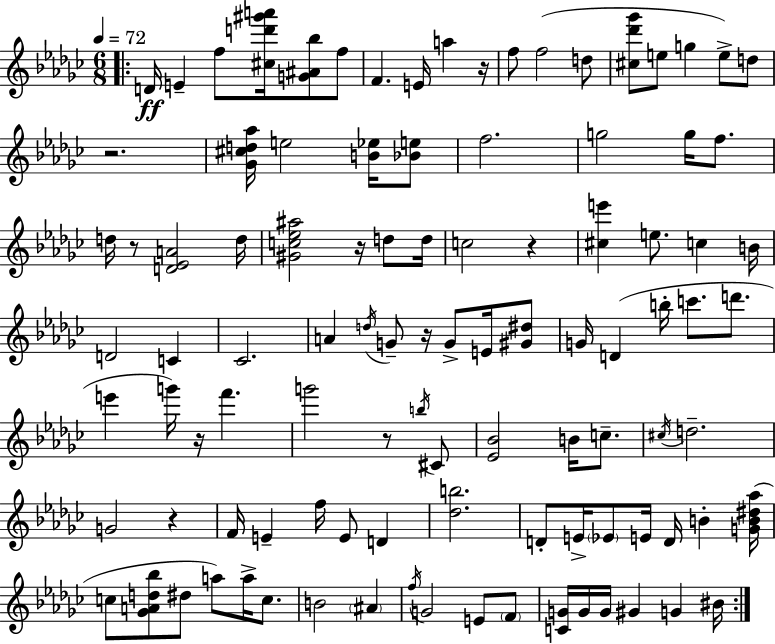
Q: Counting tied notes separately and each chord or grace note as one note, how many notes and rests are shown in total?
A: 102